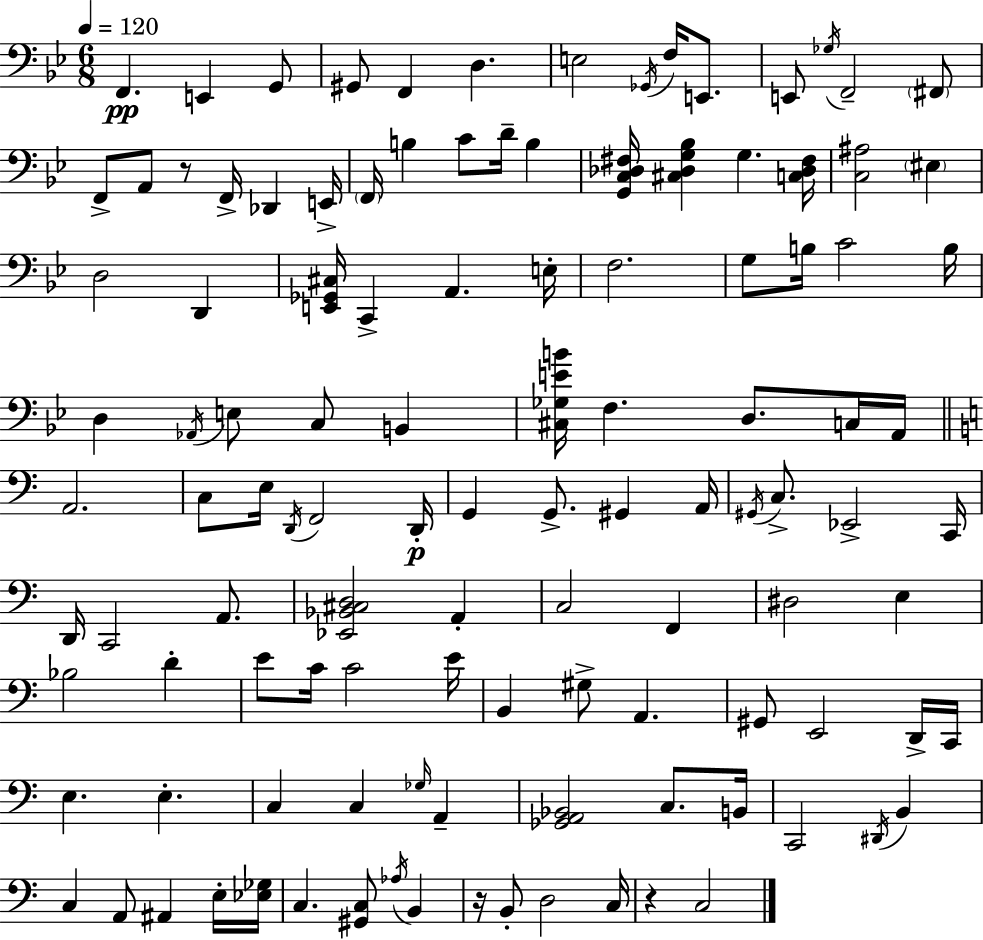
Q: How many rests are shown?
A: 3